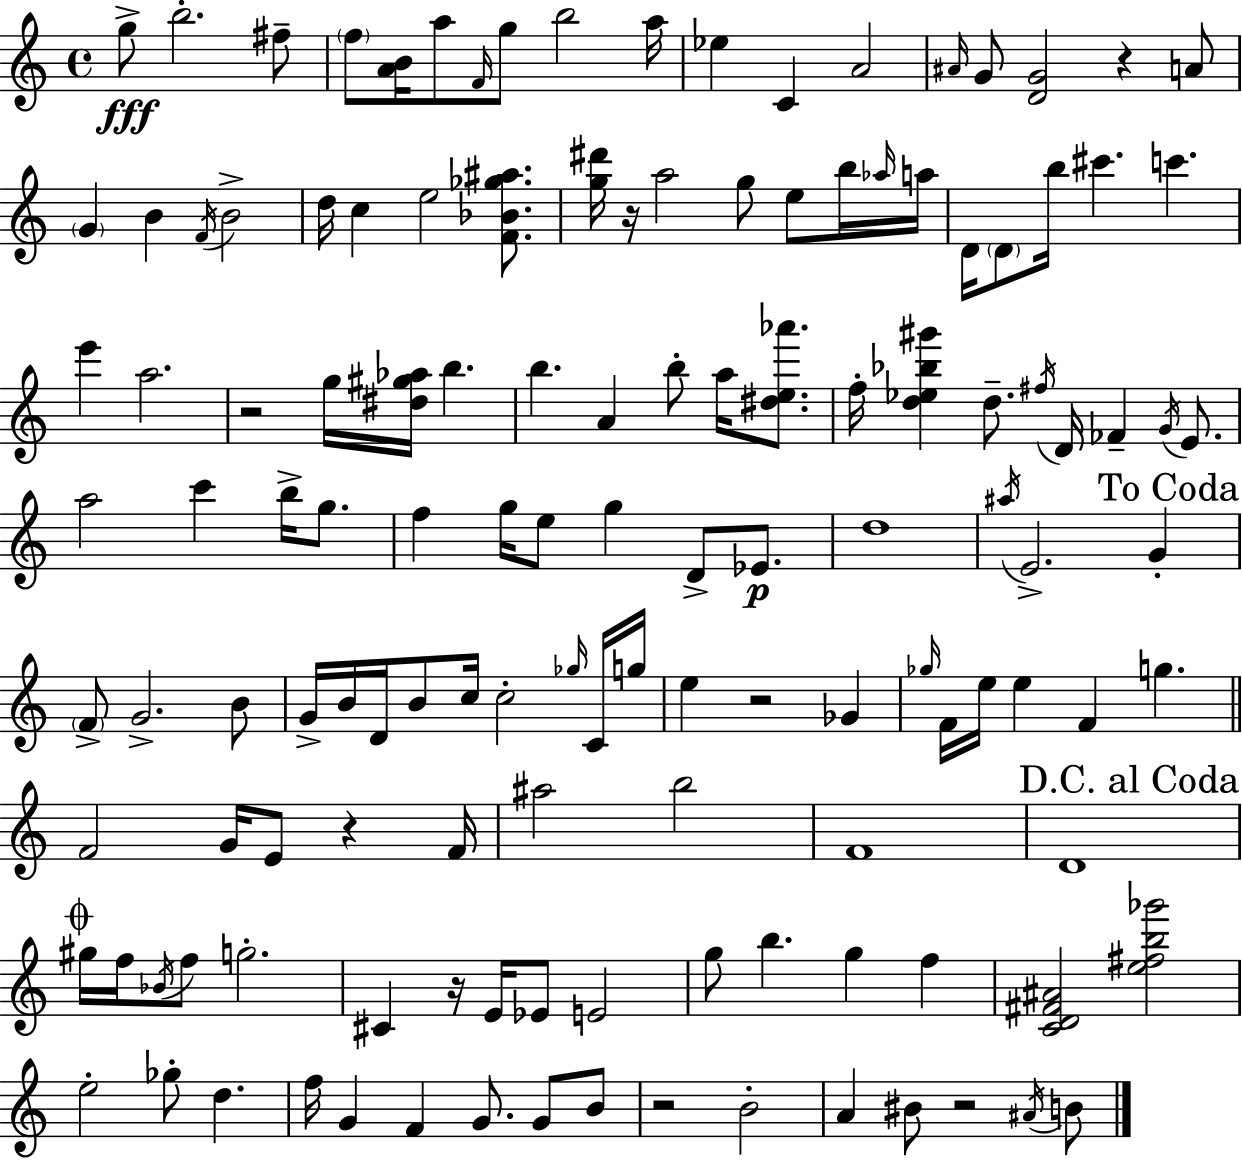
G5/e B5/h. F#5/e F5/e [A4,B4]/s A5/e {F4/s} G5/e B5/h A5/s Eb5/q C4/q A4/h {A#4/s} G4/e [D4,G4]/h R/q A4/e G4/q B4/q {F4/s} B4/h D5/s C5/q E5/h [F4,Bb4,Gb5,A#5]/e. [G5,D#6]/s R/s A5/h G5/e E5/e B5/s {Ab5/s} A5/s D4/s D4/e B5/s C#6/q. C6/q. E6/q A5/h. R/h G5/s [D#5,G#5,Ab5]/s B5/q. B5/q. A4/q B5/e A5/s [D#5,E5,Ab6]/e. F5/s [D5,Eb5,Bb5,G#6]/q D5/e. {F#5/s} D4/s Fb4/q {G4/s} E4/e. A5/h C6/q B5/s G5/e. F5/q G5/s E5/e G5/q D4/e Eb4/e. D5/w {A#5/s} E4/h. G4/q F4/e G4/h. B4/e G4/s B4/s D4/s B4/e C5/s C5/h {Gb5/s} C4/s G5/s E5/q R/h Gb4/q {Gb5/s} F4/s E5/s E5/q F4/q G5/q. F4/h G4/s E4/e R/q F4/s A#5/h B5/h F4/w D4/w G#5/s F5/s {Bb4/s} F5/e G5/h. C#4/q R/s E4/s Eb4/e E4/h G5/e B5/q. G5/q F5/q [C4,D4,F#4,A#4]/h [E5,F#5,B5,Gb6]/h E5/h Gb5/e D5/q. F5/s G4/q F4/q G4/e. G4/e B4/e R/h B4/h A4/q B#4/e R/h {A#4/s} B4/e